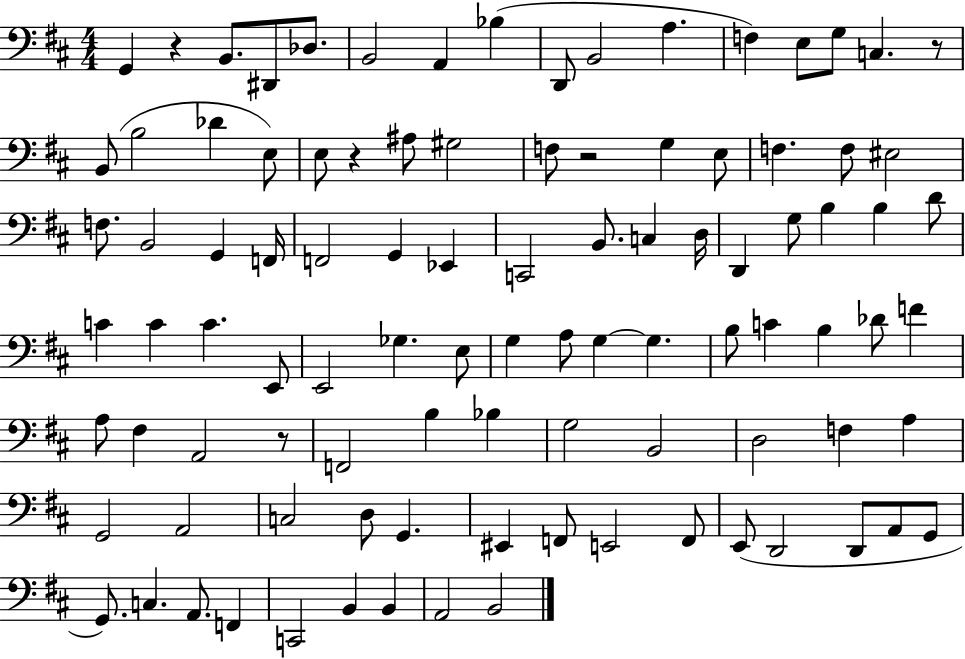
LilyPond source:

{
  \clef bass
  \numericTimeSignature
  \time 4/4
  \key d \major
  g,4 r4 b,8. dis,8 des8. | b,2 a,4 bes4( | d,8 b,2 a4. | f4) e8 g8 c4. r8 | \break b,8( b2 des'4 e8) | e8 r4 ais8 gis2 | f8 r2 g4 e8 | f4. f8 eis2 | \break f8. b,2 g,4 f,16 | f,2 g,4 ees,4 | c,2 b,8. c4 d16 | d,4 g8 b4 b4 d'8 | \break c'4 c'4 c'4. e,8 | e,2 ges4. e8 | g4 a8 g4~ g4. | b8 c'4 b4 des'8 f'4 | \break a8 fis4 a,2 r8 | f,2 b4 bes4 | g2 b,2 | d2 f4 a4 | \break g,2 a,2 | c2 d8 g,4. | eis,4 f,8 e,2 f,8 | e,8( d,2 d,8 a,8 g,8 | \break g,8.) c4. a,8. f,4 | c,2 b,4 b,4 | a,2 b,2 | \bar "|."
}